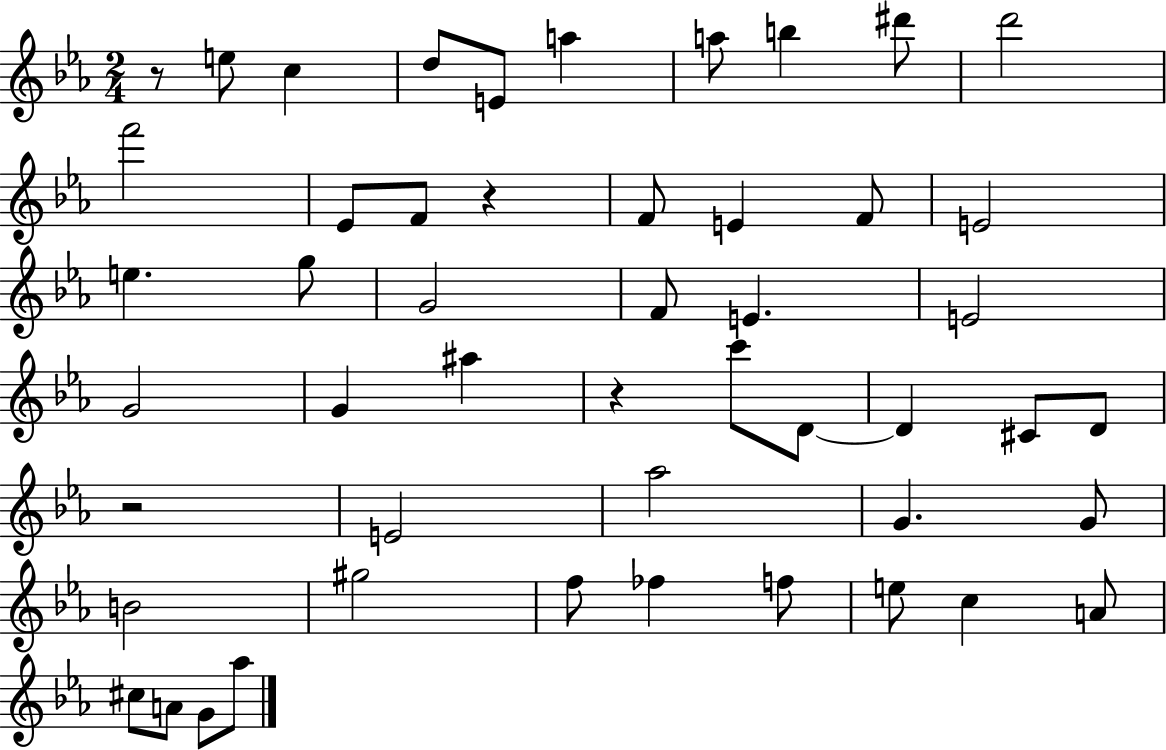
R/e E5/e C5/q D5/e E4/e A5/q A5/e B5/q D#6/e D6/h F6/h Eb4/e F4/e R/q F4/e E4/q F4/e E4/h E5/q. G5/e G4/h F4/e E4/q. E4/h G4/h G4/q A#5/q R/q C6/e D4/e D4/q C#4/e D4/e R/h E4/h Ab5/h G4/q. G4/e B4/h G#5/h F5/e Fb5/q F5/e E5/e C5/q A4/e C#5/e A4/e G4/e Ab5/e